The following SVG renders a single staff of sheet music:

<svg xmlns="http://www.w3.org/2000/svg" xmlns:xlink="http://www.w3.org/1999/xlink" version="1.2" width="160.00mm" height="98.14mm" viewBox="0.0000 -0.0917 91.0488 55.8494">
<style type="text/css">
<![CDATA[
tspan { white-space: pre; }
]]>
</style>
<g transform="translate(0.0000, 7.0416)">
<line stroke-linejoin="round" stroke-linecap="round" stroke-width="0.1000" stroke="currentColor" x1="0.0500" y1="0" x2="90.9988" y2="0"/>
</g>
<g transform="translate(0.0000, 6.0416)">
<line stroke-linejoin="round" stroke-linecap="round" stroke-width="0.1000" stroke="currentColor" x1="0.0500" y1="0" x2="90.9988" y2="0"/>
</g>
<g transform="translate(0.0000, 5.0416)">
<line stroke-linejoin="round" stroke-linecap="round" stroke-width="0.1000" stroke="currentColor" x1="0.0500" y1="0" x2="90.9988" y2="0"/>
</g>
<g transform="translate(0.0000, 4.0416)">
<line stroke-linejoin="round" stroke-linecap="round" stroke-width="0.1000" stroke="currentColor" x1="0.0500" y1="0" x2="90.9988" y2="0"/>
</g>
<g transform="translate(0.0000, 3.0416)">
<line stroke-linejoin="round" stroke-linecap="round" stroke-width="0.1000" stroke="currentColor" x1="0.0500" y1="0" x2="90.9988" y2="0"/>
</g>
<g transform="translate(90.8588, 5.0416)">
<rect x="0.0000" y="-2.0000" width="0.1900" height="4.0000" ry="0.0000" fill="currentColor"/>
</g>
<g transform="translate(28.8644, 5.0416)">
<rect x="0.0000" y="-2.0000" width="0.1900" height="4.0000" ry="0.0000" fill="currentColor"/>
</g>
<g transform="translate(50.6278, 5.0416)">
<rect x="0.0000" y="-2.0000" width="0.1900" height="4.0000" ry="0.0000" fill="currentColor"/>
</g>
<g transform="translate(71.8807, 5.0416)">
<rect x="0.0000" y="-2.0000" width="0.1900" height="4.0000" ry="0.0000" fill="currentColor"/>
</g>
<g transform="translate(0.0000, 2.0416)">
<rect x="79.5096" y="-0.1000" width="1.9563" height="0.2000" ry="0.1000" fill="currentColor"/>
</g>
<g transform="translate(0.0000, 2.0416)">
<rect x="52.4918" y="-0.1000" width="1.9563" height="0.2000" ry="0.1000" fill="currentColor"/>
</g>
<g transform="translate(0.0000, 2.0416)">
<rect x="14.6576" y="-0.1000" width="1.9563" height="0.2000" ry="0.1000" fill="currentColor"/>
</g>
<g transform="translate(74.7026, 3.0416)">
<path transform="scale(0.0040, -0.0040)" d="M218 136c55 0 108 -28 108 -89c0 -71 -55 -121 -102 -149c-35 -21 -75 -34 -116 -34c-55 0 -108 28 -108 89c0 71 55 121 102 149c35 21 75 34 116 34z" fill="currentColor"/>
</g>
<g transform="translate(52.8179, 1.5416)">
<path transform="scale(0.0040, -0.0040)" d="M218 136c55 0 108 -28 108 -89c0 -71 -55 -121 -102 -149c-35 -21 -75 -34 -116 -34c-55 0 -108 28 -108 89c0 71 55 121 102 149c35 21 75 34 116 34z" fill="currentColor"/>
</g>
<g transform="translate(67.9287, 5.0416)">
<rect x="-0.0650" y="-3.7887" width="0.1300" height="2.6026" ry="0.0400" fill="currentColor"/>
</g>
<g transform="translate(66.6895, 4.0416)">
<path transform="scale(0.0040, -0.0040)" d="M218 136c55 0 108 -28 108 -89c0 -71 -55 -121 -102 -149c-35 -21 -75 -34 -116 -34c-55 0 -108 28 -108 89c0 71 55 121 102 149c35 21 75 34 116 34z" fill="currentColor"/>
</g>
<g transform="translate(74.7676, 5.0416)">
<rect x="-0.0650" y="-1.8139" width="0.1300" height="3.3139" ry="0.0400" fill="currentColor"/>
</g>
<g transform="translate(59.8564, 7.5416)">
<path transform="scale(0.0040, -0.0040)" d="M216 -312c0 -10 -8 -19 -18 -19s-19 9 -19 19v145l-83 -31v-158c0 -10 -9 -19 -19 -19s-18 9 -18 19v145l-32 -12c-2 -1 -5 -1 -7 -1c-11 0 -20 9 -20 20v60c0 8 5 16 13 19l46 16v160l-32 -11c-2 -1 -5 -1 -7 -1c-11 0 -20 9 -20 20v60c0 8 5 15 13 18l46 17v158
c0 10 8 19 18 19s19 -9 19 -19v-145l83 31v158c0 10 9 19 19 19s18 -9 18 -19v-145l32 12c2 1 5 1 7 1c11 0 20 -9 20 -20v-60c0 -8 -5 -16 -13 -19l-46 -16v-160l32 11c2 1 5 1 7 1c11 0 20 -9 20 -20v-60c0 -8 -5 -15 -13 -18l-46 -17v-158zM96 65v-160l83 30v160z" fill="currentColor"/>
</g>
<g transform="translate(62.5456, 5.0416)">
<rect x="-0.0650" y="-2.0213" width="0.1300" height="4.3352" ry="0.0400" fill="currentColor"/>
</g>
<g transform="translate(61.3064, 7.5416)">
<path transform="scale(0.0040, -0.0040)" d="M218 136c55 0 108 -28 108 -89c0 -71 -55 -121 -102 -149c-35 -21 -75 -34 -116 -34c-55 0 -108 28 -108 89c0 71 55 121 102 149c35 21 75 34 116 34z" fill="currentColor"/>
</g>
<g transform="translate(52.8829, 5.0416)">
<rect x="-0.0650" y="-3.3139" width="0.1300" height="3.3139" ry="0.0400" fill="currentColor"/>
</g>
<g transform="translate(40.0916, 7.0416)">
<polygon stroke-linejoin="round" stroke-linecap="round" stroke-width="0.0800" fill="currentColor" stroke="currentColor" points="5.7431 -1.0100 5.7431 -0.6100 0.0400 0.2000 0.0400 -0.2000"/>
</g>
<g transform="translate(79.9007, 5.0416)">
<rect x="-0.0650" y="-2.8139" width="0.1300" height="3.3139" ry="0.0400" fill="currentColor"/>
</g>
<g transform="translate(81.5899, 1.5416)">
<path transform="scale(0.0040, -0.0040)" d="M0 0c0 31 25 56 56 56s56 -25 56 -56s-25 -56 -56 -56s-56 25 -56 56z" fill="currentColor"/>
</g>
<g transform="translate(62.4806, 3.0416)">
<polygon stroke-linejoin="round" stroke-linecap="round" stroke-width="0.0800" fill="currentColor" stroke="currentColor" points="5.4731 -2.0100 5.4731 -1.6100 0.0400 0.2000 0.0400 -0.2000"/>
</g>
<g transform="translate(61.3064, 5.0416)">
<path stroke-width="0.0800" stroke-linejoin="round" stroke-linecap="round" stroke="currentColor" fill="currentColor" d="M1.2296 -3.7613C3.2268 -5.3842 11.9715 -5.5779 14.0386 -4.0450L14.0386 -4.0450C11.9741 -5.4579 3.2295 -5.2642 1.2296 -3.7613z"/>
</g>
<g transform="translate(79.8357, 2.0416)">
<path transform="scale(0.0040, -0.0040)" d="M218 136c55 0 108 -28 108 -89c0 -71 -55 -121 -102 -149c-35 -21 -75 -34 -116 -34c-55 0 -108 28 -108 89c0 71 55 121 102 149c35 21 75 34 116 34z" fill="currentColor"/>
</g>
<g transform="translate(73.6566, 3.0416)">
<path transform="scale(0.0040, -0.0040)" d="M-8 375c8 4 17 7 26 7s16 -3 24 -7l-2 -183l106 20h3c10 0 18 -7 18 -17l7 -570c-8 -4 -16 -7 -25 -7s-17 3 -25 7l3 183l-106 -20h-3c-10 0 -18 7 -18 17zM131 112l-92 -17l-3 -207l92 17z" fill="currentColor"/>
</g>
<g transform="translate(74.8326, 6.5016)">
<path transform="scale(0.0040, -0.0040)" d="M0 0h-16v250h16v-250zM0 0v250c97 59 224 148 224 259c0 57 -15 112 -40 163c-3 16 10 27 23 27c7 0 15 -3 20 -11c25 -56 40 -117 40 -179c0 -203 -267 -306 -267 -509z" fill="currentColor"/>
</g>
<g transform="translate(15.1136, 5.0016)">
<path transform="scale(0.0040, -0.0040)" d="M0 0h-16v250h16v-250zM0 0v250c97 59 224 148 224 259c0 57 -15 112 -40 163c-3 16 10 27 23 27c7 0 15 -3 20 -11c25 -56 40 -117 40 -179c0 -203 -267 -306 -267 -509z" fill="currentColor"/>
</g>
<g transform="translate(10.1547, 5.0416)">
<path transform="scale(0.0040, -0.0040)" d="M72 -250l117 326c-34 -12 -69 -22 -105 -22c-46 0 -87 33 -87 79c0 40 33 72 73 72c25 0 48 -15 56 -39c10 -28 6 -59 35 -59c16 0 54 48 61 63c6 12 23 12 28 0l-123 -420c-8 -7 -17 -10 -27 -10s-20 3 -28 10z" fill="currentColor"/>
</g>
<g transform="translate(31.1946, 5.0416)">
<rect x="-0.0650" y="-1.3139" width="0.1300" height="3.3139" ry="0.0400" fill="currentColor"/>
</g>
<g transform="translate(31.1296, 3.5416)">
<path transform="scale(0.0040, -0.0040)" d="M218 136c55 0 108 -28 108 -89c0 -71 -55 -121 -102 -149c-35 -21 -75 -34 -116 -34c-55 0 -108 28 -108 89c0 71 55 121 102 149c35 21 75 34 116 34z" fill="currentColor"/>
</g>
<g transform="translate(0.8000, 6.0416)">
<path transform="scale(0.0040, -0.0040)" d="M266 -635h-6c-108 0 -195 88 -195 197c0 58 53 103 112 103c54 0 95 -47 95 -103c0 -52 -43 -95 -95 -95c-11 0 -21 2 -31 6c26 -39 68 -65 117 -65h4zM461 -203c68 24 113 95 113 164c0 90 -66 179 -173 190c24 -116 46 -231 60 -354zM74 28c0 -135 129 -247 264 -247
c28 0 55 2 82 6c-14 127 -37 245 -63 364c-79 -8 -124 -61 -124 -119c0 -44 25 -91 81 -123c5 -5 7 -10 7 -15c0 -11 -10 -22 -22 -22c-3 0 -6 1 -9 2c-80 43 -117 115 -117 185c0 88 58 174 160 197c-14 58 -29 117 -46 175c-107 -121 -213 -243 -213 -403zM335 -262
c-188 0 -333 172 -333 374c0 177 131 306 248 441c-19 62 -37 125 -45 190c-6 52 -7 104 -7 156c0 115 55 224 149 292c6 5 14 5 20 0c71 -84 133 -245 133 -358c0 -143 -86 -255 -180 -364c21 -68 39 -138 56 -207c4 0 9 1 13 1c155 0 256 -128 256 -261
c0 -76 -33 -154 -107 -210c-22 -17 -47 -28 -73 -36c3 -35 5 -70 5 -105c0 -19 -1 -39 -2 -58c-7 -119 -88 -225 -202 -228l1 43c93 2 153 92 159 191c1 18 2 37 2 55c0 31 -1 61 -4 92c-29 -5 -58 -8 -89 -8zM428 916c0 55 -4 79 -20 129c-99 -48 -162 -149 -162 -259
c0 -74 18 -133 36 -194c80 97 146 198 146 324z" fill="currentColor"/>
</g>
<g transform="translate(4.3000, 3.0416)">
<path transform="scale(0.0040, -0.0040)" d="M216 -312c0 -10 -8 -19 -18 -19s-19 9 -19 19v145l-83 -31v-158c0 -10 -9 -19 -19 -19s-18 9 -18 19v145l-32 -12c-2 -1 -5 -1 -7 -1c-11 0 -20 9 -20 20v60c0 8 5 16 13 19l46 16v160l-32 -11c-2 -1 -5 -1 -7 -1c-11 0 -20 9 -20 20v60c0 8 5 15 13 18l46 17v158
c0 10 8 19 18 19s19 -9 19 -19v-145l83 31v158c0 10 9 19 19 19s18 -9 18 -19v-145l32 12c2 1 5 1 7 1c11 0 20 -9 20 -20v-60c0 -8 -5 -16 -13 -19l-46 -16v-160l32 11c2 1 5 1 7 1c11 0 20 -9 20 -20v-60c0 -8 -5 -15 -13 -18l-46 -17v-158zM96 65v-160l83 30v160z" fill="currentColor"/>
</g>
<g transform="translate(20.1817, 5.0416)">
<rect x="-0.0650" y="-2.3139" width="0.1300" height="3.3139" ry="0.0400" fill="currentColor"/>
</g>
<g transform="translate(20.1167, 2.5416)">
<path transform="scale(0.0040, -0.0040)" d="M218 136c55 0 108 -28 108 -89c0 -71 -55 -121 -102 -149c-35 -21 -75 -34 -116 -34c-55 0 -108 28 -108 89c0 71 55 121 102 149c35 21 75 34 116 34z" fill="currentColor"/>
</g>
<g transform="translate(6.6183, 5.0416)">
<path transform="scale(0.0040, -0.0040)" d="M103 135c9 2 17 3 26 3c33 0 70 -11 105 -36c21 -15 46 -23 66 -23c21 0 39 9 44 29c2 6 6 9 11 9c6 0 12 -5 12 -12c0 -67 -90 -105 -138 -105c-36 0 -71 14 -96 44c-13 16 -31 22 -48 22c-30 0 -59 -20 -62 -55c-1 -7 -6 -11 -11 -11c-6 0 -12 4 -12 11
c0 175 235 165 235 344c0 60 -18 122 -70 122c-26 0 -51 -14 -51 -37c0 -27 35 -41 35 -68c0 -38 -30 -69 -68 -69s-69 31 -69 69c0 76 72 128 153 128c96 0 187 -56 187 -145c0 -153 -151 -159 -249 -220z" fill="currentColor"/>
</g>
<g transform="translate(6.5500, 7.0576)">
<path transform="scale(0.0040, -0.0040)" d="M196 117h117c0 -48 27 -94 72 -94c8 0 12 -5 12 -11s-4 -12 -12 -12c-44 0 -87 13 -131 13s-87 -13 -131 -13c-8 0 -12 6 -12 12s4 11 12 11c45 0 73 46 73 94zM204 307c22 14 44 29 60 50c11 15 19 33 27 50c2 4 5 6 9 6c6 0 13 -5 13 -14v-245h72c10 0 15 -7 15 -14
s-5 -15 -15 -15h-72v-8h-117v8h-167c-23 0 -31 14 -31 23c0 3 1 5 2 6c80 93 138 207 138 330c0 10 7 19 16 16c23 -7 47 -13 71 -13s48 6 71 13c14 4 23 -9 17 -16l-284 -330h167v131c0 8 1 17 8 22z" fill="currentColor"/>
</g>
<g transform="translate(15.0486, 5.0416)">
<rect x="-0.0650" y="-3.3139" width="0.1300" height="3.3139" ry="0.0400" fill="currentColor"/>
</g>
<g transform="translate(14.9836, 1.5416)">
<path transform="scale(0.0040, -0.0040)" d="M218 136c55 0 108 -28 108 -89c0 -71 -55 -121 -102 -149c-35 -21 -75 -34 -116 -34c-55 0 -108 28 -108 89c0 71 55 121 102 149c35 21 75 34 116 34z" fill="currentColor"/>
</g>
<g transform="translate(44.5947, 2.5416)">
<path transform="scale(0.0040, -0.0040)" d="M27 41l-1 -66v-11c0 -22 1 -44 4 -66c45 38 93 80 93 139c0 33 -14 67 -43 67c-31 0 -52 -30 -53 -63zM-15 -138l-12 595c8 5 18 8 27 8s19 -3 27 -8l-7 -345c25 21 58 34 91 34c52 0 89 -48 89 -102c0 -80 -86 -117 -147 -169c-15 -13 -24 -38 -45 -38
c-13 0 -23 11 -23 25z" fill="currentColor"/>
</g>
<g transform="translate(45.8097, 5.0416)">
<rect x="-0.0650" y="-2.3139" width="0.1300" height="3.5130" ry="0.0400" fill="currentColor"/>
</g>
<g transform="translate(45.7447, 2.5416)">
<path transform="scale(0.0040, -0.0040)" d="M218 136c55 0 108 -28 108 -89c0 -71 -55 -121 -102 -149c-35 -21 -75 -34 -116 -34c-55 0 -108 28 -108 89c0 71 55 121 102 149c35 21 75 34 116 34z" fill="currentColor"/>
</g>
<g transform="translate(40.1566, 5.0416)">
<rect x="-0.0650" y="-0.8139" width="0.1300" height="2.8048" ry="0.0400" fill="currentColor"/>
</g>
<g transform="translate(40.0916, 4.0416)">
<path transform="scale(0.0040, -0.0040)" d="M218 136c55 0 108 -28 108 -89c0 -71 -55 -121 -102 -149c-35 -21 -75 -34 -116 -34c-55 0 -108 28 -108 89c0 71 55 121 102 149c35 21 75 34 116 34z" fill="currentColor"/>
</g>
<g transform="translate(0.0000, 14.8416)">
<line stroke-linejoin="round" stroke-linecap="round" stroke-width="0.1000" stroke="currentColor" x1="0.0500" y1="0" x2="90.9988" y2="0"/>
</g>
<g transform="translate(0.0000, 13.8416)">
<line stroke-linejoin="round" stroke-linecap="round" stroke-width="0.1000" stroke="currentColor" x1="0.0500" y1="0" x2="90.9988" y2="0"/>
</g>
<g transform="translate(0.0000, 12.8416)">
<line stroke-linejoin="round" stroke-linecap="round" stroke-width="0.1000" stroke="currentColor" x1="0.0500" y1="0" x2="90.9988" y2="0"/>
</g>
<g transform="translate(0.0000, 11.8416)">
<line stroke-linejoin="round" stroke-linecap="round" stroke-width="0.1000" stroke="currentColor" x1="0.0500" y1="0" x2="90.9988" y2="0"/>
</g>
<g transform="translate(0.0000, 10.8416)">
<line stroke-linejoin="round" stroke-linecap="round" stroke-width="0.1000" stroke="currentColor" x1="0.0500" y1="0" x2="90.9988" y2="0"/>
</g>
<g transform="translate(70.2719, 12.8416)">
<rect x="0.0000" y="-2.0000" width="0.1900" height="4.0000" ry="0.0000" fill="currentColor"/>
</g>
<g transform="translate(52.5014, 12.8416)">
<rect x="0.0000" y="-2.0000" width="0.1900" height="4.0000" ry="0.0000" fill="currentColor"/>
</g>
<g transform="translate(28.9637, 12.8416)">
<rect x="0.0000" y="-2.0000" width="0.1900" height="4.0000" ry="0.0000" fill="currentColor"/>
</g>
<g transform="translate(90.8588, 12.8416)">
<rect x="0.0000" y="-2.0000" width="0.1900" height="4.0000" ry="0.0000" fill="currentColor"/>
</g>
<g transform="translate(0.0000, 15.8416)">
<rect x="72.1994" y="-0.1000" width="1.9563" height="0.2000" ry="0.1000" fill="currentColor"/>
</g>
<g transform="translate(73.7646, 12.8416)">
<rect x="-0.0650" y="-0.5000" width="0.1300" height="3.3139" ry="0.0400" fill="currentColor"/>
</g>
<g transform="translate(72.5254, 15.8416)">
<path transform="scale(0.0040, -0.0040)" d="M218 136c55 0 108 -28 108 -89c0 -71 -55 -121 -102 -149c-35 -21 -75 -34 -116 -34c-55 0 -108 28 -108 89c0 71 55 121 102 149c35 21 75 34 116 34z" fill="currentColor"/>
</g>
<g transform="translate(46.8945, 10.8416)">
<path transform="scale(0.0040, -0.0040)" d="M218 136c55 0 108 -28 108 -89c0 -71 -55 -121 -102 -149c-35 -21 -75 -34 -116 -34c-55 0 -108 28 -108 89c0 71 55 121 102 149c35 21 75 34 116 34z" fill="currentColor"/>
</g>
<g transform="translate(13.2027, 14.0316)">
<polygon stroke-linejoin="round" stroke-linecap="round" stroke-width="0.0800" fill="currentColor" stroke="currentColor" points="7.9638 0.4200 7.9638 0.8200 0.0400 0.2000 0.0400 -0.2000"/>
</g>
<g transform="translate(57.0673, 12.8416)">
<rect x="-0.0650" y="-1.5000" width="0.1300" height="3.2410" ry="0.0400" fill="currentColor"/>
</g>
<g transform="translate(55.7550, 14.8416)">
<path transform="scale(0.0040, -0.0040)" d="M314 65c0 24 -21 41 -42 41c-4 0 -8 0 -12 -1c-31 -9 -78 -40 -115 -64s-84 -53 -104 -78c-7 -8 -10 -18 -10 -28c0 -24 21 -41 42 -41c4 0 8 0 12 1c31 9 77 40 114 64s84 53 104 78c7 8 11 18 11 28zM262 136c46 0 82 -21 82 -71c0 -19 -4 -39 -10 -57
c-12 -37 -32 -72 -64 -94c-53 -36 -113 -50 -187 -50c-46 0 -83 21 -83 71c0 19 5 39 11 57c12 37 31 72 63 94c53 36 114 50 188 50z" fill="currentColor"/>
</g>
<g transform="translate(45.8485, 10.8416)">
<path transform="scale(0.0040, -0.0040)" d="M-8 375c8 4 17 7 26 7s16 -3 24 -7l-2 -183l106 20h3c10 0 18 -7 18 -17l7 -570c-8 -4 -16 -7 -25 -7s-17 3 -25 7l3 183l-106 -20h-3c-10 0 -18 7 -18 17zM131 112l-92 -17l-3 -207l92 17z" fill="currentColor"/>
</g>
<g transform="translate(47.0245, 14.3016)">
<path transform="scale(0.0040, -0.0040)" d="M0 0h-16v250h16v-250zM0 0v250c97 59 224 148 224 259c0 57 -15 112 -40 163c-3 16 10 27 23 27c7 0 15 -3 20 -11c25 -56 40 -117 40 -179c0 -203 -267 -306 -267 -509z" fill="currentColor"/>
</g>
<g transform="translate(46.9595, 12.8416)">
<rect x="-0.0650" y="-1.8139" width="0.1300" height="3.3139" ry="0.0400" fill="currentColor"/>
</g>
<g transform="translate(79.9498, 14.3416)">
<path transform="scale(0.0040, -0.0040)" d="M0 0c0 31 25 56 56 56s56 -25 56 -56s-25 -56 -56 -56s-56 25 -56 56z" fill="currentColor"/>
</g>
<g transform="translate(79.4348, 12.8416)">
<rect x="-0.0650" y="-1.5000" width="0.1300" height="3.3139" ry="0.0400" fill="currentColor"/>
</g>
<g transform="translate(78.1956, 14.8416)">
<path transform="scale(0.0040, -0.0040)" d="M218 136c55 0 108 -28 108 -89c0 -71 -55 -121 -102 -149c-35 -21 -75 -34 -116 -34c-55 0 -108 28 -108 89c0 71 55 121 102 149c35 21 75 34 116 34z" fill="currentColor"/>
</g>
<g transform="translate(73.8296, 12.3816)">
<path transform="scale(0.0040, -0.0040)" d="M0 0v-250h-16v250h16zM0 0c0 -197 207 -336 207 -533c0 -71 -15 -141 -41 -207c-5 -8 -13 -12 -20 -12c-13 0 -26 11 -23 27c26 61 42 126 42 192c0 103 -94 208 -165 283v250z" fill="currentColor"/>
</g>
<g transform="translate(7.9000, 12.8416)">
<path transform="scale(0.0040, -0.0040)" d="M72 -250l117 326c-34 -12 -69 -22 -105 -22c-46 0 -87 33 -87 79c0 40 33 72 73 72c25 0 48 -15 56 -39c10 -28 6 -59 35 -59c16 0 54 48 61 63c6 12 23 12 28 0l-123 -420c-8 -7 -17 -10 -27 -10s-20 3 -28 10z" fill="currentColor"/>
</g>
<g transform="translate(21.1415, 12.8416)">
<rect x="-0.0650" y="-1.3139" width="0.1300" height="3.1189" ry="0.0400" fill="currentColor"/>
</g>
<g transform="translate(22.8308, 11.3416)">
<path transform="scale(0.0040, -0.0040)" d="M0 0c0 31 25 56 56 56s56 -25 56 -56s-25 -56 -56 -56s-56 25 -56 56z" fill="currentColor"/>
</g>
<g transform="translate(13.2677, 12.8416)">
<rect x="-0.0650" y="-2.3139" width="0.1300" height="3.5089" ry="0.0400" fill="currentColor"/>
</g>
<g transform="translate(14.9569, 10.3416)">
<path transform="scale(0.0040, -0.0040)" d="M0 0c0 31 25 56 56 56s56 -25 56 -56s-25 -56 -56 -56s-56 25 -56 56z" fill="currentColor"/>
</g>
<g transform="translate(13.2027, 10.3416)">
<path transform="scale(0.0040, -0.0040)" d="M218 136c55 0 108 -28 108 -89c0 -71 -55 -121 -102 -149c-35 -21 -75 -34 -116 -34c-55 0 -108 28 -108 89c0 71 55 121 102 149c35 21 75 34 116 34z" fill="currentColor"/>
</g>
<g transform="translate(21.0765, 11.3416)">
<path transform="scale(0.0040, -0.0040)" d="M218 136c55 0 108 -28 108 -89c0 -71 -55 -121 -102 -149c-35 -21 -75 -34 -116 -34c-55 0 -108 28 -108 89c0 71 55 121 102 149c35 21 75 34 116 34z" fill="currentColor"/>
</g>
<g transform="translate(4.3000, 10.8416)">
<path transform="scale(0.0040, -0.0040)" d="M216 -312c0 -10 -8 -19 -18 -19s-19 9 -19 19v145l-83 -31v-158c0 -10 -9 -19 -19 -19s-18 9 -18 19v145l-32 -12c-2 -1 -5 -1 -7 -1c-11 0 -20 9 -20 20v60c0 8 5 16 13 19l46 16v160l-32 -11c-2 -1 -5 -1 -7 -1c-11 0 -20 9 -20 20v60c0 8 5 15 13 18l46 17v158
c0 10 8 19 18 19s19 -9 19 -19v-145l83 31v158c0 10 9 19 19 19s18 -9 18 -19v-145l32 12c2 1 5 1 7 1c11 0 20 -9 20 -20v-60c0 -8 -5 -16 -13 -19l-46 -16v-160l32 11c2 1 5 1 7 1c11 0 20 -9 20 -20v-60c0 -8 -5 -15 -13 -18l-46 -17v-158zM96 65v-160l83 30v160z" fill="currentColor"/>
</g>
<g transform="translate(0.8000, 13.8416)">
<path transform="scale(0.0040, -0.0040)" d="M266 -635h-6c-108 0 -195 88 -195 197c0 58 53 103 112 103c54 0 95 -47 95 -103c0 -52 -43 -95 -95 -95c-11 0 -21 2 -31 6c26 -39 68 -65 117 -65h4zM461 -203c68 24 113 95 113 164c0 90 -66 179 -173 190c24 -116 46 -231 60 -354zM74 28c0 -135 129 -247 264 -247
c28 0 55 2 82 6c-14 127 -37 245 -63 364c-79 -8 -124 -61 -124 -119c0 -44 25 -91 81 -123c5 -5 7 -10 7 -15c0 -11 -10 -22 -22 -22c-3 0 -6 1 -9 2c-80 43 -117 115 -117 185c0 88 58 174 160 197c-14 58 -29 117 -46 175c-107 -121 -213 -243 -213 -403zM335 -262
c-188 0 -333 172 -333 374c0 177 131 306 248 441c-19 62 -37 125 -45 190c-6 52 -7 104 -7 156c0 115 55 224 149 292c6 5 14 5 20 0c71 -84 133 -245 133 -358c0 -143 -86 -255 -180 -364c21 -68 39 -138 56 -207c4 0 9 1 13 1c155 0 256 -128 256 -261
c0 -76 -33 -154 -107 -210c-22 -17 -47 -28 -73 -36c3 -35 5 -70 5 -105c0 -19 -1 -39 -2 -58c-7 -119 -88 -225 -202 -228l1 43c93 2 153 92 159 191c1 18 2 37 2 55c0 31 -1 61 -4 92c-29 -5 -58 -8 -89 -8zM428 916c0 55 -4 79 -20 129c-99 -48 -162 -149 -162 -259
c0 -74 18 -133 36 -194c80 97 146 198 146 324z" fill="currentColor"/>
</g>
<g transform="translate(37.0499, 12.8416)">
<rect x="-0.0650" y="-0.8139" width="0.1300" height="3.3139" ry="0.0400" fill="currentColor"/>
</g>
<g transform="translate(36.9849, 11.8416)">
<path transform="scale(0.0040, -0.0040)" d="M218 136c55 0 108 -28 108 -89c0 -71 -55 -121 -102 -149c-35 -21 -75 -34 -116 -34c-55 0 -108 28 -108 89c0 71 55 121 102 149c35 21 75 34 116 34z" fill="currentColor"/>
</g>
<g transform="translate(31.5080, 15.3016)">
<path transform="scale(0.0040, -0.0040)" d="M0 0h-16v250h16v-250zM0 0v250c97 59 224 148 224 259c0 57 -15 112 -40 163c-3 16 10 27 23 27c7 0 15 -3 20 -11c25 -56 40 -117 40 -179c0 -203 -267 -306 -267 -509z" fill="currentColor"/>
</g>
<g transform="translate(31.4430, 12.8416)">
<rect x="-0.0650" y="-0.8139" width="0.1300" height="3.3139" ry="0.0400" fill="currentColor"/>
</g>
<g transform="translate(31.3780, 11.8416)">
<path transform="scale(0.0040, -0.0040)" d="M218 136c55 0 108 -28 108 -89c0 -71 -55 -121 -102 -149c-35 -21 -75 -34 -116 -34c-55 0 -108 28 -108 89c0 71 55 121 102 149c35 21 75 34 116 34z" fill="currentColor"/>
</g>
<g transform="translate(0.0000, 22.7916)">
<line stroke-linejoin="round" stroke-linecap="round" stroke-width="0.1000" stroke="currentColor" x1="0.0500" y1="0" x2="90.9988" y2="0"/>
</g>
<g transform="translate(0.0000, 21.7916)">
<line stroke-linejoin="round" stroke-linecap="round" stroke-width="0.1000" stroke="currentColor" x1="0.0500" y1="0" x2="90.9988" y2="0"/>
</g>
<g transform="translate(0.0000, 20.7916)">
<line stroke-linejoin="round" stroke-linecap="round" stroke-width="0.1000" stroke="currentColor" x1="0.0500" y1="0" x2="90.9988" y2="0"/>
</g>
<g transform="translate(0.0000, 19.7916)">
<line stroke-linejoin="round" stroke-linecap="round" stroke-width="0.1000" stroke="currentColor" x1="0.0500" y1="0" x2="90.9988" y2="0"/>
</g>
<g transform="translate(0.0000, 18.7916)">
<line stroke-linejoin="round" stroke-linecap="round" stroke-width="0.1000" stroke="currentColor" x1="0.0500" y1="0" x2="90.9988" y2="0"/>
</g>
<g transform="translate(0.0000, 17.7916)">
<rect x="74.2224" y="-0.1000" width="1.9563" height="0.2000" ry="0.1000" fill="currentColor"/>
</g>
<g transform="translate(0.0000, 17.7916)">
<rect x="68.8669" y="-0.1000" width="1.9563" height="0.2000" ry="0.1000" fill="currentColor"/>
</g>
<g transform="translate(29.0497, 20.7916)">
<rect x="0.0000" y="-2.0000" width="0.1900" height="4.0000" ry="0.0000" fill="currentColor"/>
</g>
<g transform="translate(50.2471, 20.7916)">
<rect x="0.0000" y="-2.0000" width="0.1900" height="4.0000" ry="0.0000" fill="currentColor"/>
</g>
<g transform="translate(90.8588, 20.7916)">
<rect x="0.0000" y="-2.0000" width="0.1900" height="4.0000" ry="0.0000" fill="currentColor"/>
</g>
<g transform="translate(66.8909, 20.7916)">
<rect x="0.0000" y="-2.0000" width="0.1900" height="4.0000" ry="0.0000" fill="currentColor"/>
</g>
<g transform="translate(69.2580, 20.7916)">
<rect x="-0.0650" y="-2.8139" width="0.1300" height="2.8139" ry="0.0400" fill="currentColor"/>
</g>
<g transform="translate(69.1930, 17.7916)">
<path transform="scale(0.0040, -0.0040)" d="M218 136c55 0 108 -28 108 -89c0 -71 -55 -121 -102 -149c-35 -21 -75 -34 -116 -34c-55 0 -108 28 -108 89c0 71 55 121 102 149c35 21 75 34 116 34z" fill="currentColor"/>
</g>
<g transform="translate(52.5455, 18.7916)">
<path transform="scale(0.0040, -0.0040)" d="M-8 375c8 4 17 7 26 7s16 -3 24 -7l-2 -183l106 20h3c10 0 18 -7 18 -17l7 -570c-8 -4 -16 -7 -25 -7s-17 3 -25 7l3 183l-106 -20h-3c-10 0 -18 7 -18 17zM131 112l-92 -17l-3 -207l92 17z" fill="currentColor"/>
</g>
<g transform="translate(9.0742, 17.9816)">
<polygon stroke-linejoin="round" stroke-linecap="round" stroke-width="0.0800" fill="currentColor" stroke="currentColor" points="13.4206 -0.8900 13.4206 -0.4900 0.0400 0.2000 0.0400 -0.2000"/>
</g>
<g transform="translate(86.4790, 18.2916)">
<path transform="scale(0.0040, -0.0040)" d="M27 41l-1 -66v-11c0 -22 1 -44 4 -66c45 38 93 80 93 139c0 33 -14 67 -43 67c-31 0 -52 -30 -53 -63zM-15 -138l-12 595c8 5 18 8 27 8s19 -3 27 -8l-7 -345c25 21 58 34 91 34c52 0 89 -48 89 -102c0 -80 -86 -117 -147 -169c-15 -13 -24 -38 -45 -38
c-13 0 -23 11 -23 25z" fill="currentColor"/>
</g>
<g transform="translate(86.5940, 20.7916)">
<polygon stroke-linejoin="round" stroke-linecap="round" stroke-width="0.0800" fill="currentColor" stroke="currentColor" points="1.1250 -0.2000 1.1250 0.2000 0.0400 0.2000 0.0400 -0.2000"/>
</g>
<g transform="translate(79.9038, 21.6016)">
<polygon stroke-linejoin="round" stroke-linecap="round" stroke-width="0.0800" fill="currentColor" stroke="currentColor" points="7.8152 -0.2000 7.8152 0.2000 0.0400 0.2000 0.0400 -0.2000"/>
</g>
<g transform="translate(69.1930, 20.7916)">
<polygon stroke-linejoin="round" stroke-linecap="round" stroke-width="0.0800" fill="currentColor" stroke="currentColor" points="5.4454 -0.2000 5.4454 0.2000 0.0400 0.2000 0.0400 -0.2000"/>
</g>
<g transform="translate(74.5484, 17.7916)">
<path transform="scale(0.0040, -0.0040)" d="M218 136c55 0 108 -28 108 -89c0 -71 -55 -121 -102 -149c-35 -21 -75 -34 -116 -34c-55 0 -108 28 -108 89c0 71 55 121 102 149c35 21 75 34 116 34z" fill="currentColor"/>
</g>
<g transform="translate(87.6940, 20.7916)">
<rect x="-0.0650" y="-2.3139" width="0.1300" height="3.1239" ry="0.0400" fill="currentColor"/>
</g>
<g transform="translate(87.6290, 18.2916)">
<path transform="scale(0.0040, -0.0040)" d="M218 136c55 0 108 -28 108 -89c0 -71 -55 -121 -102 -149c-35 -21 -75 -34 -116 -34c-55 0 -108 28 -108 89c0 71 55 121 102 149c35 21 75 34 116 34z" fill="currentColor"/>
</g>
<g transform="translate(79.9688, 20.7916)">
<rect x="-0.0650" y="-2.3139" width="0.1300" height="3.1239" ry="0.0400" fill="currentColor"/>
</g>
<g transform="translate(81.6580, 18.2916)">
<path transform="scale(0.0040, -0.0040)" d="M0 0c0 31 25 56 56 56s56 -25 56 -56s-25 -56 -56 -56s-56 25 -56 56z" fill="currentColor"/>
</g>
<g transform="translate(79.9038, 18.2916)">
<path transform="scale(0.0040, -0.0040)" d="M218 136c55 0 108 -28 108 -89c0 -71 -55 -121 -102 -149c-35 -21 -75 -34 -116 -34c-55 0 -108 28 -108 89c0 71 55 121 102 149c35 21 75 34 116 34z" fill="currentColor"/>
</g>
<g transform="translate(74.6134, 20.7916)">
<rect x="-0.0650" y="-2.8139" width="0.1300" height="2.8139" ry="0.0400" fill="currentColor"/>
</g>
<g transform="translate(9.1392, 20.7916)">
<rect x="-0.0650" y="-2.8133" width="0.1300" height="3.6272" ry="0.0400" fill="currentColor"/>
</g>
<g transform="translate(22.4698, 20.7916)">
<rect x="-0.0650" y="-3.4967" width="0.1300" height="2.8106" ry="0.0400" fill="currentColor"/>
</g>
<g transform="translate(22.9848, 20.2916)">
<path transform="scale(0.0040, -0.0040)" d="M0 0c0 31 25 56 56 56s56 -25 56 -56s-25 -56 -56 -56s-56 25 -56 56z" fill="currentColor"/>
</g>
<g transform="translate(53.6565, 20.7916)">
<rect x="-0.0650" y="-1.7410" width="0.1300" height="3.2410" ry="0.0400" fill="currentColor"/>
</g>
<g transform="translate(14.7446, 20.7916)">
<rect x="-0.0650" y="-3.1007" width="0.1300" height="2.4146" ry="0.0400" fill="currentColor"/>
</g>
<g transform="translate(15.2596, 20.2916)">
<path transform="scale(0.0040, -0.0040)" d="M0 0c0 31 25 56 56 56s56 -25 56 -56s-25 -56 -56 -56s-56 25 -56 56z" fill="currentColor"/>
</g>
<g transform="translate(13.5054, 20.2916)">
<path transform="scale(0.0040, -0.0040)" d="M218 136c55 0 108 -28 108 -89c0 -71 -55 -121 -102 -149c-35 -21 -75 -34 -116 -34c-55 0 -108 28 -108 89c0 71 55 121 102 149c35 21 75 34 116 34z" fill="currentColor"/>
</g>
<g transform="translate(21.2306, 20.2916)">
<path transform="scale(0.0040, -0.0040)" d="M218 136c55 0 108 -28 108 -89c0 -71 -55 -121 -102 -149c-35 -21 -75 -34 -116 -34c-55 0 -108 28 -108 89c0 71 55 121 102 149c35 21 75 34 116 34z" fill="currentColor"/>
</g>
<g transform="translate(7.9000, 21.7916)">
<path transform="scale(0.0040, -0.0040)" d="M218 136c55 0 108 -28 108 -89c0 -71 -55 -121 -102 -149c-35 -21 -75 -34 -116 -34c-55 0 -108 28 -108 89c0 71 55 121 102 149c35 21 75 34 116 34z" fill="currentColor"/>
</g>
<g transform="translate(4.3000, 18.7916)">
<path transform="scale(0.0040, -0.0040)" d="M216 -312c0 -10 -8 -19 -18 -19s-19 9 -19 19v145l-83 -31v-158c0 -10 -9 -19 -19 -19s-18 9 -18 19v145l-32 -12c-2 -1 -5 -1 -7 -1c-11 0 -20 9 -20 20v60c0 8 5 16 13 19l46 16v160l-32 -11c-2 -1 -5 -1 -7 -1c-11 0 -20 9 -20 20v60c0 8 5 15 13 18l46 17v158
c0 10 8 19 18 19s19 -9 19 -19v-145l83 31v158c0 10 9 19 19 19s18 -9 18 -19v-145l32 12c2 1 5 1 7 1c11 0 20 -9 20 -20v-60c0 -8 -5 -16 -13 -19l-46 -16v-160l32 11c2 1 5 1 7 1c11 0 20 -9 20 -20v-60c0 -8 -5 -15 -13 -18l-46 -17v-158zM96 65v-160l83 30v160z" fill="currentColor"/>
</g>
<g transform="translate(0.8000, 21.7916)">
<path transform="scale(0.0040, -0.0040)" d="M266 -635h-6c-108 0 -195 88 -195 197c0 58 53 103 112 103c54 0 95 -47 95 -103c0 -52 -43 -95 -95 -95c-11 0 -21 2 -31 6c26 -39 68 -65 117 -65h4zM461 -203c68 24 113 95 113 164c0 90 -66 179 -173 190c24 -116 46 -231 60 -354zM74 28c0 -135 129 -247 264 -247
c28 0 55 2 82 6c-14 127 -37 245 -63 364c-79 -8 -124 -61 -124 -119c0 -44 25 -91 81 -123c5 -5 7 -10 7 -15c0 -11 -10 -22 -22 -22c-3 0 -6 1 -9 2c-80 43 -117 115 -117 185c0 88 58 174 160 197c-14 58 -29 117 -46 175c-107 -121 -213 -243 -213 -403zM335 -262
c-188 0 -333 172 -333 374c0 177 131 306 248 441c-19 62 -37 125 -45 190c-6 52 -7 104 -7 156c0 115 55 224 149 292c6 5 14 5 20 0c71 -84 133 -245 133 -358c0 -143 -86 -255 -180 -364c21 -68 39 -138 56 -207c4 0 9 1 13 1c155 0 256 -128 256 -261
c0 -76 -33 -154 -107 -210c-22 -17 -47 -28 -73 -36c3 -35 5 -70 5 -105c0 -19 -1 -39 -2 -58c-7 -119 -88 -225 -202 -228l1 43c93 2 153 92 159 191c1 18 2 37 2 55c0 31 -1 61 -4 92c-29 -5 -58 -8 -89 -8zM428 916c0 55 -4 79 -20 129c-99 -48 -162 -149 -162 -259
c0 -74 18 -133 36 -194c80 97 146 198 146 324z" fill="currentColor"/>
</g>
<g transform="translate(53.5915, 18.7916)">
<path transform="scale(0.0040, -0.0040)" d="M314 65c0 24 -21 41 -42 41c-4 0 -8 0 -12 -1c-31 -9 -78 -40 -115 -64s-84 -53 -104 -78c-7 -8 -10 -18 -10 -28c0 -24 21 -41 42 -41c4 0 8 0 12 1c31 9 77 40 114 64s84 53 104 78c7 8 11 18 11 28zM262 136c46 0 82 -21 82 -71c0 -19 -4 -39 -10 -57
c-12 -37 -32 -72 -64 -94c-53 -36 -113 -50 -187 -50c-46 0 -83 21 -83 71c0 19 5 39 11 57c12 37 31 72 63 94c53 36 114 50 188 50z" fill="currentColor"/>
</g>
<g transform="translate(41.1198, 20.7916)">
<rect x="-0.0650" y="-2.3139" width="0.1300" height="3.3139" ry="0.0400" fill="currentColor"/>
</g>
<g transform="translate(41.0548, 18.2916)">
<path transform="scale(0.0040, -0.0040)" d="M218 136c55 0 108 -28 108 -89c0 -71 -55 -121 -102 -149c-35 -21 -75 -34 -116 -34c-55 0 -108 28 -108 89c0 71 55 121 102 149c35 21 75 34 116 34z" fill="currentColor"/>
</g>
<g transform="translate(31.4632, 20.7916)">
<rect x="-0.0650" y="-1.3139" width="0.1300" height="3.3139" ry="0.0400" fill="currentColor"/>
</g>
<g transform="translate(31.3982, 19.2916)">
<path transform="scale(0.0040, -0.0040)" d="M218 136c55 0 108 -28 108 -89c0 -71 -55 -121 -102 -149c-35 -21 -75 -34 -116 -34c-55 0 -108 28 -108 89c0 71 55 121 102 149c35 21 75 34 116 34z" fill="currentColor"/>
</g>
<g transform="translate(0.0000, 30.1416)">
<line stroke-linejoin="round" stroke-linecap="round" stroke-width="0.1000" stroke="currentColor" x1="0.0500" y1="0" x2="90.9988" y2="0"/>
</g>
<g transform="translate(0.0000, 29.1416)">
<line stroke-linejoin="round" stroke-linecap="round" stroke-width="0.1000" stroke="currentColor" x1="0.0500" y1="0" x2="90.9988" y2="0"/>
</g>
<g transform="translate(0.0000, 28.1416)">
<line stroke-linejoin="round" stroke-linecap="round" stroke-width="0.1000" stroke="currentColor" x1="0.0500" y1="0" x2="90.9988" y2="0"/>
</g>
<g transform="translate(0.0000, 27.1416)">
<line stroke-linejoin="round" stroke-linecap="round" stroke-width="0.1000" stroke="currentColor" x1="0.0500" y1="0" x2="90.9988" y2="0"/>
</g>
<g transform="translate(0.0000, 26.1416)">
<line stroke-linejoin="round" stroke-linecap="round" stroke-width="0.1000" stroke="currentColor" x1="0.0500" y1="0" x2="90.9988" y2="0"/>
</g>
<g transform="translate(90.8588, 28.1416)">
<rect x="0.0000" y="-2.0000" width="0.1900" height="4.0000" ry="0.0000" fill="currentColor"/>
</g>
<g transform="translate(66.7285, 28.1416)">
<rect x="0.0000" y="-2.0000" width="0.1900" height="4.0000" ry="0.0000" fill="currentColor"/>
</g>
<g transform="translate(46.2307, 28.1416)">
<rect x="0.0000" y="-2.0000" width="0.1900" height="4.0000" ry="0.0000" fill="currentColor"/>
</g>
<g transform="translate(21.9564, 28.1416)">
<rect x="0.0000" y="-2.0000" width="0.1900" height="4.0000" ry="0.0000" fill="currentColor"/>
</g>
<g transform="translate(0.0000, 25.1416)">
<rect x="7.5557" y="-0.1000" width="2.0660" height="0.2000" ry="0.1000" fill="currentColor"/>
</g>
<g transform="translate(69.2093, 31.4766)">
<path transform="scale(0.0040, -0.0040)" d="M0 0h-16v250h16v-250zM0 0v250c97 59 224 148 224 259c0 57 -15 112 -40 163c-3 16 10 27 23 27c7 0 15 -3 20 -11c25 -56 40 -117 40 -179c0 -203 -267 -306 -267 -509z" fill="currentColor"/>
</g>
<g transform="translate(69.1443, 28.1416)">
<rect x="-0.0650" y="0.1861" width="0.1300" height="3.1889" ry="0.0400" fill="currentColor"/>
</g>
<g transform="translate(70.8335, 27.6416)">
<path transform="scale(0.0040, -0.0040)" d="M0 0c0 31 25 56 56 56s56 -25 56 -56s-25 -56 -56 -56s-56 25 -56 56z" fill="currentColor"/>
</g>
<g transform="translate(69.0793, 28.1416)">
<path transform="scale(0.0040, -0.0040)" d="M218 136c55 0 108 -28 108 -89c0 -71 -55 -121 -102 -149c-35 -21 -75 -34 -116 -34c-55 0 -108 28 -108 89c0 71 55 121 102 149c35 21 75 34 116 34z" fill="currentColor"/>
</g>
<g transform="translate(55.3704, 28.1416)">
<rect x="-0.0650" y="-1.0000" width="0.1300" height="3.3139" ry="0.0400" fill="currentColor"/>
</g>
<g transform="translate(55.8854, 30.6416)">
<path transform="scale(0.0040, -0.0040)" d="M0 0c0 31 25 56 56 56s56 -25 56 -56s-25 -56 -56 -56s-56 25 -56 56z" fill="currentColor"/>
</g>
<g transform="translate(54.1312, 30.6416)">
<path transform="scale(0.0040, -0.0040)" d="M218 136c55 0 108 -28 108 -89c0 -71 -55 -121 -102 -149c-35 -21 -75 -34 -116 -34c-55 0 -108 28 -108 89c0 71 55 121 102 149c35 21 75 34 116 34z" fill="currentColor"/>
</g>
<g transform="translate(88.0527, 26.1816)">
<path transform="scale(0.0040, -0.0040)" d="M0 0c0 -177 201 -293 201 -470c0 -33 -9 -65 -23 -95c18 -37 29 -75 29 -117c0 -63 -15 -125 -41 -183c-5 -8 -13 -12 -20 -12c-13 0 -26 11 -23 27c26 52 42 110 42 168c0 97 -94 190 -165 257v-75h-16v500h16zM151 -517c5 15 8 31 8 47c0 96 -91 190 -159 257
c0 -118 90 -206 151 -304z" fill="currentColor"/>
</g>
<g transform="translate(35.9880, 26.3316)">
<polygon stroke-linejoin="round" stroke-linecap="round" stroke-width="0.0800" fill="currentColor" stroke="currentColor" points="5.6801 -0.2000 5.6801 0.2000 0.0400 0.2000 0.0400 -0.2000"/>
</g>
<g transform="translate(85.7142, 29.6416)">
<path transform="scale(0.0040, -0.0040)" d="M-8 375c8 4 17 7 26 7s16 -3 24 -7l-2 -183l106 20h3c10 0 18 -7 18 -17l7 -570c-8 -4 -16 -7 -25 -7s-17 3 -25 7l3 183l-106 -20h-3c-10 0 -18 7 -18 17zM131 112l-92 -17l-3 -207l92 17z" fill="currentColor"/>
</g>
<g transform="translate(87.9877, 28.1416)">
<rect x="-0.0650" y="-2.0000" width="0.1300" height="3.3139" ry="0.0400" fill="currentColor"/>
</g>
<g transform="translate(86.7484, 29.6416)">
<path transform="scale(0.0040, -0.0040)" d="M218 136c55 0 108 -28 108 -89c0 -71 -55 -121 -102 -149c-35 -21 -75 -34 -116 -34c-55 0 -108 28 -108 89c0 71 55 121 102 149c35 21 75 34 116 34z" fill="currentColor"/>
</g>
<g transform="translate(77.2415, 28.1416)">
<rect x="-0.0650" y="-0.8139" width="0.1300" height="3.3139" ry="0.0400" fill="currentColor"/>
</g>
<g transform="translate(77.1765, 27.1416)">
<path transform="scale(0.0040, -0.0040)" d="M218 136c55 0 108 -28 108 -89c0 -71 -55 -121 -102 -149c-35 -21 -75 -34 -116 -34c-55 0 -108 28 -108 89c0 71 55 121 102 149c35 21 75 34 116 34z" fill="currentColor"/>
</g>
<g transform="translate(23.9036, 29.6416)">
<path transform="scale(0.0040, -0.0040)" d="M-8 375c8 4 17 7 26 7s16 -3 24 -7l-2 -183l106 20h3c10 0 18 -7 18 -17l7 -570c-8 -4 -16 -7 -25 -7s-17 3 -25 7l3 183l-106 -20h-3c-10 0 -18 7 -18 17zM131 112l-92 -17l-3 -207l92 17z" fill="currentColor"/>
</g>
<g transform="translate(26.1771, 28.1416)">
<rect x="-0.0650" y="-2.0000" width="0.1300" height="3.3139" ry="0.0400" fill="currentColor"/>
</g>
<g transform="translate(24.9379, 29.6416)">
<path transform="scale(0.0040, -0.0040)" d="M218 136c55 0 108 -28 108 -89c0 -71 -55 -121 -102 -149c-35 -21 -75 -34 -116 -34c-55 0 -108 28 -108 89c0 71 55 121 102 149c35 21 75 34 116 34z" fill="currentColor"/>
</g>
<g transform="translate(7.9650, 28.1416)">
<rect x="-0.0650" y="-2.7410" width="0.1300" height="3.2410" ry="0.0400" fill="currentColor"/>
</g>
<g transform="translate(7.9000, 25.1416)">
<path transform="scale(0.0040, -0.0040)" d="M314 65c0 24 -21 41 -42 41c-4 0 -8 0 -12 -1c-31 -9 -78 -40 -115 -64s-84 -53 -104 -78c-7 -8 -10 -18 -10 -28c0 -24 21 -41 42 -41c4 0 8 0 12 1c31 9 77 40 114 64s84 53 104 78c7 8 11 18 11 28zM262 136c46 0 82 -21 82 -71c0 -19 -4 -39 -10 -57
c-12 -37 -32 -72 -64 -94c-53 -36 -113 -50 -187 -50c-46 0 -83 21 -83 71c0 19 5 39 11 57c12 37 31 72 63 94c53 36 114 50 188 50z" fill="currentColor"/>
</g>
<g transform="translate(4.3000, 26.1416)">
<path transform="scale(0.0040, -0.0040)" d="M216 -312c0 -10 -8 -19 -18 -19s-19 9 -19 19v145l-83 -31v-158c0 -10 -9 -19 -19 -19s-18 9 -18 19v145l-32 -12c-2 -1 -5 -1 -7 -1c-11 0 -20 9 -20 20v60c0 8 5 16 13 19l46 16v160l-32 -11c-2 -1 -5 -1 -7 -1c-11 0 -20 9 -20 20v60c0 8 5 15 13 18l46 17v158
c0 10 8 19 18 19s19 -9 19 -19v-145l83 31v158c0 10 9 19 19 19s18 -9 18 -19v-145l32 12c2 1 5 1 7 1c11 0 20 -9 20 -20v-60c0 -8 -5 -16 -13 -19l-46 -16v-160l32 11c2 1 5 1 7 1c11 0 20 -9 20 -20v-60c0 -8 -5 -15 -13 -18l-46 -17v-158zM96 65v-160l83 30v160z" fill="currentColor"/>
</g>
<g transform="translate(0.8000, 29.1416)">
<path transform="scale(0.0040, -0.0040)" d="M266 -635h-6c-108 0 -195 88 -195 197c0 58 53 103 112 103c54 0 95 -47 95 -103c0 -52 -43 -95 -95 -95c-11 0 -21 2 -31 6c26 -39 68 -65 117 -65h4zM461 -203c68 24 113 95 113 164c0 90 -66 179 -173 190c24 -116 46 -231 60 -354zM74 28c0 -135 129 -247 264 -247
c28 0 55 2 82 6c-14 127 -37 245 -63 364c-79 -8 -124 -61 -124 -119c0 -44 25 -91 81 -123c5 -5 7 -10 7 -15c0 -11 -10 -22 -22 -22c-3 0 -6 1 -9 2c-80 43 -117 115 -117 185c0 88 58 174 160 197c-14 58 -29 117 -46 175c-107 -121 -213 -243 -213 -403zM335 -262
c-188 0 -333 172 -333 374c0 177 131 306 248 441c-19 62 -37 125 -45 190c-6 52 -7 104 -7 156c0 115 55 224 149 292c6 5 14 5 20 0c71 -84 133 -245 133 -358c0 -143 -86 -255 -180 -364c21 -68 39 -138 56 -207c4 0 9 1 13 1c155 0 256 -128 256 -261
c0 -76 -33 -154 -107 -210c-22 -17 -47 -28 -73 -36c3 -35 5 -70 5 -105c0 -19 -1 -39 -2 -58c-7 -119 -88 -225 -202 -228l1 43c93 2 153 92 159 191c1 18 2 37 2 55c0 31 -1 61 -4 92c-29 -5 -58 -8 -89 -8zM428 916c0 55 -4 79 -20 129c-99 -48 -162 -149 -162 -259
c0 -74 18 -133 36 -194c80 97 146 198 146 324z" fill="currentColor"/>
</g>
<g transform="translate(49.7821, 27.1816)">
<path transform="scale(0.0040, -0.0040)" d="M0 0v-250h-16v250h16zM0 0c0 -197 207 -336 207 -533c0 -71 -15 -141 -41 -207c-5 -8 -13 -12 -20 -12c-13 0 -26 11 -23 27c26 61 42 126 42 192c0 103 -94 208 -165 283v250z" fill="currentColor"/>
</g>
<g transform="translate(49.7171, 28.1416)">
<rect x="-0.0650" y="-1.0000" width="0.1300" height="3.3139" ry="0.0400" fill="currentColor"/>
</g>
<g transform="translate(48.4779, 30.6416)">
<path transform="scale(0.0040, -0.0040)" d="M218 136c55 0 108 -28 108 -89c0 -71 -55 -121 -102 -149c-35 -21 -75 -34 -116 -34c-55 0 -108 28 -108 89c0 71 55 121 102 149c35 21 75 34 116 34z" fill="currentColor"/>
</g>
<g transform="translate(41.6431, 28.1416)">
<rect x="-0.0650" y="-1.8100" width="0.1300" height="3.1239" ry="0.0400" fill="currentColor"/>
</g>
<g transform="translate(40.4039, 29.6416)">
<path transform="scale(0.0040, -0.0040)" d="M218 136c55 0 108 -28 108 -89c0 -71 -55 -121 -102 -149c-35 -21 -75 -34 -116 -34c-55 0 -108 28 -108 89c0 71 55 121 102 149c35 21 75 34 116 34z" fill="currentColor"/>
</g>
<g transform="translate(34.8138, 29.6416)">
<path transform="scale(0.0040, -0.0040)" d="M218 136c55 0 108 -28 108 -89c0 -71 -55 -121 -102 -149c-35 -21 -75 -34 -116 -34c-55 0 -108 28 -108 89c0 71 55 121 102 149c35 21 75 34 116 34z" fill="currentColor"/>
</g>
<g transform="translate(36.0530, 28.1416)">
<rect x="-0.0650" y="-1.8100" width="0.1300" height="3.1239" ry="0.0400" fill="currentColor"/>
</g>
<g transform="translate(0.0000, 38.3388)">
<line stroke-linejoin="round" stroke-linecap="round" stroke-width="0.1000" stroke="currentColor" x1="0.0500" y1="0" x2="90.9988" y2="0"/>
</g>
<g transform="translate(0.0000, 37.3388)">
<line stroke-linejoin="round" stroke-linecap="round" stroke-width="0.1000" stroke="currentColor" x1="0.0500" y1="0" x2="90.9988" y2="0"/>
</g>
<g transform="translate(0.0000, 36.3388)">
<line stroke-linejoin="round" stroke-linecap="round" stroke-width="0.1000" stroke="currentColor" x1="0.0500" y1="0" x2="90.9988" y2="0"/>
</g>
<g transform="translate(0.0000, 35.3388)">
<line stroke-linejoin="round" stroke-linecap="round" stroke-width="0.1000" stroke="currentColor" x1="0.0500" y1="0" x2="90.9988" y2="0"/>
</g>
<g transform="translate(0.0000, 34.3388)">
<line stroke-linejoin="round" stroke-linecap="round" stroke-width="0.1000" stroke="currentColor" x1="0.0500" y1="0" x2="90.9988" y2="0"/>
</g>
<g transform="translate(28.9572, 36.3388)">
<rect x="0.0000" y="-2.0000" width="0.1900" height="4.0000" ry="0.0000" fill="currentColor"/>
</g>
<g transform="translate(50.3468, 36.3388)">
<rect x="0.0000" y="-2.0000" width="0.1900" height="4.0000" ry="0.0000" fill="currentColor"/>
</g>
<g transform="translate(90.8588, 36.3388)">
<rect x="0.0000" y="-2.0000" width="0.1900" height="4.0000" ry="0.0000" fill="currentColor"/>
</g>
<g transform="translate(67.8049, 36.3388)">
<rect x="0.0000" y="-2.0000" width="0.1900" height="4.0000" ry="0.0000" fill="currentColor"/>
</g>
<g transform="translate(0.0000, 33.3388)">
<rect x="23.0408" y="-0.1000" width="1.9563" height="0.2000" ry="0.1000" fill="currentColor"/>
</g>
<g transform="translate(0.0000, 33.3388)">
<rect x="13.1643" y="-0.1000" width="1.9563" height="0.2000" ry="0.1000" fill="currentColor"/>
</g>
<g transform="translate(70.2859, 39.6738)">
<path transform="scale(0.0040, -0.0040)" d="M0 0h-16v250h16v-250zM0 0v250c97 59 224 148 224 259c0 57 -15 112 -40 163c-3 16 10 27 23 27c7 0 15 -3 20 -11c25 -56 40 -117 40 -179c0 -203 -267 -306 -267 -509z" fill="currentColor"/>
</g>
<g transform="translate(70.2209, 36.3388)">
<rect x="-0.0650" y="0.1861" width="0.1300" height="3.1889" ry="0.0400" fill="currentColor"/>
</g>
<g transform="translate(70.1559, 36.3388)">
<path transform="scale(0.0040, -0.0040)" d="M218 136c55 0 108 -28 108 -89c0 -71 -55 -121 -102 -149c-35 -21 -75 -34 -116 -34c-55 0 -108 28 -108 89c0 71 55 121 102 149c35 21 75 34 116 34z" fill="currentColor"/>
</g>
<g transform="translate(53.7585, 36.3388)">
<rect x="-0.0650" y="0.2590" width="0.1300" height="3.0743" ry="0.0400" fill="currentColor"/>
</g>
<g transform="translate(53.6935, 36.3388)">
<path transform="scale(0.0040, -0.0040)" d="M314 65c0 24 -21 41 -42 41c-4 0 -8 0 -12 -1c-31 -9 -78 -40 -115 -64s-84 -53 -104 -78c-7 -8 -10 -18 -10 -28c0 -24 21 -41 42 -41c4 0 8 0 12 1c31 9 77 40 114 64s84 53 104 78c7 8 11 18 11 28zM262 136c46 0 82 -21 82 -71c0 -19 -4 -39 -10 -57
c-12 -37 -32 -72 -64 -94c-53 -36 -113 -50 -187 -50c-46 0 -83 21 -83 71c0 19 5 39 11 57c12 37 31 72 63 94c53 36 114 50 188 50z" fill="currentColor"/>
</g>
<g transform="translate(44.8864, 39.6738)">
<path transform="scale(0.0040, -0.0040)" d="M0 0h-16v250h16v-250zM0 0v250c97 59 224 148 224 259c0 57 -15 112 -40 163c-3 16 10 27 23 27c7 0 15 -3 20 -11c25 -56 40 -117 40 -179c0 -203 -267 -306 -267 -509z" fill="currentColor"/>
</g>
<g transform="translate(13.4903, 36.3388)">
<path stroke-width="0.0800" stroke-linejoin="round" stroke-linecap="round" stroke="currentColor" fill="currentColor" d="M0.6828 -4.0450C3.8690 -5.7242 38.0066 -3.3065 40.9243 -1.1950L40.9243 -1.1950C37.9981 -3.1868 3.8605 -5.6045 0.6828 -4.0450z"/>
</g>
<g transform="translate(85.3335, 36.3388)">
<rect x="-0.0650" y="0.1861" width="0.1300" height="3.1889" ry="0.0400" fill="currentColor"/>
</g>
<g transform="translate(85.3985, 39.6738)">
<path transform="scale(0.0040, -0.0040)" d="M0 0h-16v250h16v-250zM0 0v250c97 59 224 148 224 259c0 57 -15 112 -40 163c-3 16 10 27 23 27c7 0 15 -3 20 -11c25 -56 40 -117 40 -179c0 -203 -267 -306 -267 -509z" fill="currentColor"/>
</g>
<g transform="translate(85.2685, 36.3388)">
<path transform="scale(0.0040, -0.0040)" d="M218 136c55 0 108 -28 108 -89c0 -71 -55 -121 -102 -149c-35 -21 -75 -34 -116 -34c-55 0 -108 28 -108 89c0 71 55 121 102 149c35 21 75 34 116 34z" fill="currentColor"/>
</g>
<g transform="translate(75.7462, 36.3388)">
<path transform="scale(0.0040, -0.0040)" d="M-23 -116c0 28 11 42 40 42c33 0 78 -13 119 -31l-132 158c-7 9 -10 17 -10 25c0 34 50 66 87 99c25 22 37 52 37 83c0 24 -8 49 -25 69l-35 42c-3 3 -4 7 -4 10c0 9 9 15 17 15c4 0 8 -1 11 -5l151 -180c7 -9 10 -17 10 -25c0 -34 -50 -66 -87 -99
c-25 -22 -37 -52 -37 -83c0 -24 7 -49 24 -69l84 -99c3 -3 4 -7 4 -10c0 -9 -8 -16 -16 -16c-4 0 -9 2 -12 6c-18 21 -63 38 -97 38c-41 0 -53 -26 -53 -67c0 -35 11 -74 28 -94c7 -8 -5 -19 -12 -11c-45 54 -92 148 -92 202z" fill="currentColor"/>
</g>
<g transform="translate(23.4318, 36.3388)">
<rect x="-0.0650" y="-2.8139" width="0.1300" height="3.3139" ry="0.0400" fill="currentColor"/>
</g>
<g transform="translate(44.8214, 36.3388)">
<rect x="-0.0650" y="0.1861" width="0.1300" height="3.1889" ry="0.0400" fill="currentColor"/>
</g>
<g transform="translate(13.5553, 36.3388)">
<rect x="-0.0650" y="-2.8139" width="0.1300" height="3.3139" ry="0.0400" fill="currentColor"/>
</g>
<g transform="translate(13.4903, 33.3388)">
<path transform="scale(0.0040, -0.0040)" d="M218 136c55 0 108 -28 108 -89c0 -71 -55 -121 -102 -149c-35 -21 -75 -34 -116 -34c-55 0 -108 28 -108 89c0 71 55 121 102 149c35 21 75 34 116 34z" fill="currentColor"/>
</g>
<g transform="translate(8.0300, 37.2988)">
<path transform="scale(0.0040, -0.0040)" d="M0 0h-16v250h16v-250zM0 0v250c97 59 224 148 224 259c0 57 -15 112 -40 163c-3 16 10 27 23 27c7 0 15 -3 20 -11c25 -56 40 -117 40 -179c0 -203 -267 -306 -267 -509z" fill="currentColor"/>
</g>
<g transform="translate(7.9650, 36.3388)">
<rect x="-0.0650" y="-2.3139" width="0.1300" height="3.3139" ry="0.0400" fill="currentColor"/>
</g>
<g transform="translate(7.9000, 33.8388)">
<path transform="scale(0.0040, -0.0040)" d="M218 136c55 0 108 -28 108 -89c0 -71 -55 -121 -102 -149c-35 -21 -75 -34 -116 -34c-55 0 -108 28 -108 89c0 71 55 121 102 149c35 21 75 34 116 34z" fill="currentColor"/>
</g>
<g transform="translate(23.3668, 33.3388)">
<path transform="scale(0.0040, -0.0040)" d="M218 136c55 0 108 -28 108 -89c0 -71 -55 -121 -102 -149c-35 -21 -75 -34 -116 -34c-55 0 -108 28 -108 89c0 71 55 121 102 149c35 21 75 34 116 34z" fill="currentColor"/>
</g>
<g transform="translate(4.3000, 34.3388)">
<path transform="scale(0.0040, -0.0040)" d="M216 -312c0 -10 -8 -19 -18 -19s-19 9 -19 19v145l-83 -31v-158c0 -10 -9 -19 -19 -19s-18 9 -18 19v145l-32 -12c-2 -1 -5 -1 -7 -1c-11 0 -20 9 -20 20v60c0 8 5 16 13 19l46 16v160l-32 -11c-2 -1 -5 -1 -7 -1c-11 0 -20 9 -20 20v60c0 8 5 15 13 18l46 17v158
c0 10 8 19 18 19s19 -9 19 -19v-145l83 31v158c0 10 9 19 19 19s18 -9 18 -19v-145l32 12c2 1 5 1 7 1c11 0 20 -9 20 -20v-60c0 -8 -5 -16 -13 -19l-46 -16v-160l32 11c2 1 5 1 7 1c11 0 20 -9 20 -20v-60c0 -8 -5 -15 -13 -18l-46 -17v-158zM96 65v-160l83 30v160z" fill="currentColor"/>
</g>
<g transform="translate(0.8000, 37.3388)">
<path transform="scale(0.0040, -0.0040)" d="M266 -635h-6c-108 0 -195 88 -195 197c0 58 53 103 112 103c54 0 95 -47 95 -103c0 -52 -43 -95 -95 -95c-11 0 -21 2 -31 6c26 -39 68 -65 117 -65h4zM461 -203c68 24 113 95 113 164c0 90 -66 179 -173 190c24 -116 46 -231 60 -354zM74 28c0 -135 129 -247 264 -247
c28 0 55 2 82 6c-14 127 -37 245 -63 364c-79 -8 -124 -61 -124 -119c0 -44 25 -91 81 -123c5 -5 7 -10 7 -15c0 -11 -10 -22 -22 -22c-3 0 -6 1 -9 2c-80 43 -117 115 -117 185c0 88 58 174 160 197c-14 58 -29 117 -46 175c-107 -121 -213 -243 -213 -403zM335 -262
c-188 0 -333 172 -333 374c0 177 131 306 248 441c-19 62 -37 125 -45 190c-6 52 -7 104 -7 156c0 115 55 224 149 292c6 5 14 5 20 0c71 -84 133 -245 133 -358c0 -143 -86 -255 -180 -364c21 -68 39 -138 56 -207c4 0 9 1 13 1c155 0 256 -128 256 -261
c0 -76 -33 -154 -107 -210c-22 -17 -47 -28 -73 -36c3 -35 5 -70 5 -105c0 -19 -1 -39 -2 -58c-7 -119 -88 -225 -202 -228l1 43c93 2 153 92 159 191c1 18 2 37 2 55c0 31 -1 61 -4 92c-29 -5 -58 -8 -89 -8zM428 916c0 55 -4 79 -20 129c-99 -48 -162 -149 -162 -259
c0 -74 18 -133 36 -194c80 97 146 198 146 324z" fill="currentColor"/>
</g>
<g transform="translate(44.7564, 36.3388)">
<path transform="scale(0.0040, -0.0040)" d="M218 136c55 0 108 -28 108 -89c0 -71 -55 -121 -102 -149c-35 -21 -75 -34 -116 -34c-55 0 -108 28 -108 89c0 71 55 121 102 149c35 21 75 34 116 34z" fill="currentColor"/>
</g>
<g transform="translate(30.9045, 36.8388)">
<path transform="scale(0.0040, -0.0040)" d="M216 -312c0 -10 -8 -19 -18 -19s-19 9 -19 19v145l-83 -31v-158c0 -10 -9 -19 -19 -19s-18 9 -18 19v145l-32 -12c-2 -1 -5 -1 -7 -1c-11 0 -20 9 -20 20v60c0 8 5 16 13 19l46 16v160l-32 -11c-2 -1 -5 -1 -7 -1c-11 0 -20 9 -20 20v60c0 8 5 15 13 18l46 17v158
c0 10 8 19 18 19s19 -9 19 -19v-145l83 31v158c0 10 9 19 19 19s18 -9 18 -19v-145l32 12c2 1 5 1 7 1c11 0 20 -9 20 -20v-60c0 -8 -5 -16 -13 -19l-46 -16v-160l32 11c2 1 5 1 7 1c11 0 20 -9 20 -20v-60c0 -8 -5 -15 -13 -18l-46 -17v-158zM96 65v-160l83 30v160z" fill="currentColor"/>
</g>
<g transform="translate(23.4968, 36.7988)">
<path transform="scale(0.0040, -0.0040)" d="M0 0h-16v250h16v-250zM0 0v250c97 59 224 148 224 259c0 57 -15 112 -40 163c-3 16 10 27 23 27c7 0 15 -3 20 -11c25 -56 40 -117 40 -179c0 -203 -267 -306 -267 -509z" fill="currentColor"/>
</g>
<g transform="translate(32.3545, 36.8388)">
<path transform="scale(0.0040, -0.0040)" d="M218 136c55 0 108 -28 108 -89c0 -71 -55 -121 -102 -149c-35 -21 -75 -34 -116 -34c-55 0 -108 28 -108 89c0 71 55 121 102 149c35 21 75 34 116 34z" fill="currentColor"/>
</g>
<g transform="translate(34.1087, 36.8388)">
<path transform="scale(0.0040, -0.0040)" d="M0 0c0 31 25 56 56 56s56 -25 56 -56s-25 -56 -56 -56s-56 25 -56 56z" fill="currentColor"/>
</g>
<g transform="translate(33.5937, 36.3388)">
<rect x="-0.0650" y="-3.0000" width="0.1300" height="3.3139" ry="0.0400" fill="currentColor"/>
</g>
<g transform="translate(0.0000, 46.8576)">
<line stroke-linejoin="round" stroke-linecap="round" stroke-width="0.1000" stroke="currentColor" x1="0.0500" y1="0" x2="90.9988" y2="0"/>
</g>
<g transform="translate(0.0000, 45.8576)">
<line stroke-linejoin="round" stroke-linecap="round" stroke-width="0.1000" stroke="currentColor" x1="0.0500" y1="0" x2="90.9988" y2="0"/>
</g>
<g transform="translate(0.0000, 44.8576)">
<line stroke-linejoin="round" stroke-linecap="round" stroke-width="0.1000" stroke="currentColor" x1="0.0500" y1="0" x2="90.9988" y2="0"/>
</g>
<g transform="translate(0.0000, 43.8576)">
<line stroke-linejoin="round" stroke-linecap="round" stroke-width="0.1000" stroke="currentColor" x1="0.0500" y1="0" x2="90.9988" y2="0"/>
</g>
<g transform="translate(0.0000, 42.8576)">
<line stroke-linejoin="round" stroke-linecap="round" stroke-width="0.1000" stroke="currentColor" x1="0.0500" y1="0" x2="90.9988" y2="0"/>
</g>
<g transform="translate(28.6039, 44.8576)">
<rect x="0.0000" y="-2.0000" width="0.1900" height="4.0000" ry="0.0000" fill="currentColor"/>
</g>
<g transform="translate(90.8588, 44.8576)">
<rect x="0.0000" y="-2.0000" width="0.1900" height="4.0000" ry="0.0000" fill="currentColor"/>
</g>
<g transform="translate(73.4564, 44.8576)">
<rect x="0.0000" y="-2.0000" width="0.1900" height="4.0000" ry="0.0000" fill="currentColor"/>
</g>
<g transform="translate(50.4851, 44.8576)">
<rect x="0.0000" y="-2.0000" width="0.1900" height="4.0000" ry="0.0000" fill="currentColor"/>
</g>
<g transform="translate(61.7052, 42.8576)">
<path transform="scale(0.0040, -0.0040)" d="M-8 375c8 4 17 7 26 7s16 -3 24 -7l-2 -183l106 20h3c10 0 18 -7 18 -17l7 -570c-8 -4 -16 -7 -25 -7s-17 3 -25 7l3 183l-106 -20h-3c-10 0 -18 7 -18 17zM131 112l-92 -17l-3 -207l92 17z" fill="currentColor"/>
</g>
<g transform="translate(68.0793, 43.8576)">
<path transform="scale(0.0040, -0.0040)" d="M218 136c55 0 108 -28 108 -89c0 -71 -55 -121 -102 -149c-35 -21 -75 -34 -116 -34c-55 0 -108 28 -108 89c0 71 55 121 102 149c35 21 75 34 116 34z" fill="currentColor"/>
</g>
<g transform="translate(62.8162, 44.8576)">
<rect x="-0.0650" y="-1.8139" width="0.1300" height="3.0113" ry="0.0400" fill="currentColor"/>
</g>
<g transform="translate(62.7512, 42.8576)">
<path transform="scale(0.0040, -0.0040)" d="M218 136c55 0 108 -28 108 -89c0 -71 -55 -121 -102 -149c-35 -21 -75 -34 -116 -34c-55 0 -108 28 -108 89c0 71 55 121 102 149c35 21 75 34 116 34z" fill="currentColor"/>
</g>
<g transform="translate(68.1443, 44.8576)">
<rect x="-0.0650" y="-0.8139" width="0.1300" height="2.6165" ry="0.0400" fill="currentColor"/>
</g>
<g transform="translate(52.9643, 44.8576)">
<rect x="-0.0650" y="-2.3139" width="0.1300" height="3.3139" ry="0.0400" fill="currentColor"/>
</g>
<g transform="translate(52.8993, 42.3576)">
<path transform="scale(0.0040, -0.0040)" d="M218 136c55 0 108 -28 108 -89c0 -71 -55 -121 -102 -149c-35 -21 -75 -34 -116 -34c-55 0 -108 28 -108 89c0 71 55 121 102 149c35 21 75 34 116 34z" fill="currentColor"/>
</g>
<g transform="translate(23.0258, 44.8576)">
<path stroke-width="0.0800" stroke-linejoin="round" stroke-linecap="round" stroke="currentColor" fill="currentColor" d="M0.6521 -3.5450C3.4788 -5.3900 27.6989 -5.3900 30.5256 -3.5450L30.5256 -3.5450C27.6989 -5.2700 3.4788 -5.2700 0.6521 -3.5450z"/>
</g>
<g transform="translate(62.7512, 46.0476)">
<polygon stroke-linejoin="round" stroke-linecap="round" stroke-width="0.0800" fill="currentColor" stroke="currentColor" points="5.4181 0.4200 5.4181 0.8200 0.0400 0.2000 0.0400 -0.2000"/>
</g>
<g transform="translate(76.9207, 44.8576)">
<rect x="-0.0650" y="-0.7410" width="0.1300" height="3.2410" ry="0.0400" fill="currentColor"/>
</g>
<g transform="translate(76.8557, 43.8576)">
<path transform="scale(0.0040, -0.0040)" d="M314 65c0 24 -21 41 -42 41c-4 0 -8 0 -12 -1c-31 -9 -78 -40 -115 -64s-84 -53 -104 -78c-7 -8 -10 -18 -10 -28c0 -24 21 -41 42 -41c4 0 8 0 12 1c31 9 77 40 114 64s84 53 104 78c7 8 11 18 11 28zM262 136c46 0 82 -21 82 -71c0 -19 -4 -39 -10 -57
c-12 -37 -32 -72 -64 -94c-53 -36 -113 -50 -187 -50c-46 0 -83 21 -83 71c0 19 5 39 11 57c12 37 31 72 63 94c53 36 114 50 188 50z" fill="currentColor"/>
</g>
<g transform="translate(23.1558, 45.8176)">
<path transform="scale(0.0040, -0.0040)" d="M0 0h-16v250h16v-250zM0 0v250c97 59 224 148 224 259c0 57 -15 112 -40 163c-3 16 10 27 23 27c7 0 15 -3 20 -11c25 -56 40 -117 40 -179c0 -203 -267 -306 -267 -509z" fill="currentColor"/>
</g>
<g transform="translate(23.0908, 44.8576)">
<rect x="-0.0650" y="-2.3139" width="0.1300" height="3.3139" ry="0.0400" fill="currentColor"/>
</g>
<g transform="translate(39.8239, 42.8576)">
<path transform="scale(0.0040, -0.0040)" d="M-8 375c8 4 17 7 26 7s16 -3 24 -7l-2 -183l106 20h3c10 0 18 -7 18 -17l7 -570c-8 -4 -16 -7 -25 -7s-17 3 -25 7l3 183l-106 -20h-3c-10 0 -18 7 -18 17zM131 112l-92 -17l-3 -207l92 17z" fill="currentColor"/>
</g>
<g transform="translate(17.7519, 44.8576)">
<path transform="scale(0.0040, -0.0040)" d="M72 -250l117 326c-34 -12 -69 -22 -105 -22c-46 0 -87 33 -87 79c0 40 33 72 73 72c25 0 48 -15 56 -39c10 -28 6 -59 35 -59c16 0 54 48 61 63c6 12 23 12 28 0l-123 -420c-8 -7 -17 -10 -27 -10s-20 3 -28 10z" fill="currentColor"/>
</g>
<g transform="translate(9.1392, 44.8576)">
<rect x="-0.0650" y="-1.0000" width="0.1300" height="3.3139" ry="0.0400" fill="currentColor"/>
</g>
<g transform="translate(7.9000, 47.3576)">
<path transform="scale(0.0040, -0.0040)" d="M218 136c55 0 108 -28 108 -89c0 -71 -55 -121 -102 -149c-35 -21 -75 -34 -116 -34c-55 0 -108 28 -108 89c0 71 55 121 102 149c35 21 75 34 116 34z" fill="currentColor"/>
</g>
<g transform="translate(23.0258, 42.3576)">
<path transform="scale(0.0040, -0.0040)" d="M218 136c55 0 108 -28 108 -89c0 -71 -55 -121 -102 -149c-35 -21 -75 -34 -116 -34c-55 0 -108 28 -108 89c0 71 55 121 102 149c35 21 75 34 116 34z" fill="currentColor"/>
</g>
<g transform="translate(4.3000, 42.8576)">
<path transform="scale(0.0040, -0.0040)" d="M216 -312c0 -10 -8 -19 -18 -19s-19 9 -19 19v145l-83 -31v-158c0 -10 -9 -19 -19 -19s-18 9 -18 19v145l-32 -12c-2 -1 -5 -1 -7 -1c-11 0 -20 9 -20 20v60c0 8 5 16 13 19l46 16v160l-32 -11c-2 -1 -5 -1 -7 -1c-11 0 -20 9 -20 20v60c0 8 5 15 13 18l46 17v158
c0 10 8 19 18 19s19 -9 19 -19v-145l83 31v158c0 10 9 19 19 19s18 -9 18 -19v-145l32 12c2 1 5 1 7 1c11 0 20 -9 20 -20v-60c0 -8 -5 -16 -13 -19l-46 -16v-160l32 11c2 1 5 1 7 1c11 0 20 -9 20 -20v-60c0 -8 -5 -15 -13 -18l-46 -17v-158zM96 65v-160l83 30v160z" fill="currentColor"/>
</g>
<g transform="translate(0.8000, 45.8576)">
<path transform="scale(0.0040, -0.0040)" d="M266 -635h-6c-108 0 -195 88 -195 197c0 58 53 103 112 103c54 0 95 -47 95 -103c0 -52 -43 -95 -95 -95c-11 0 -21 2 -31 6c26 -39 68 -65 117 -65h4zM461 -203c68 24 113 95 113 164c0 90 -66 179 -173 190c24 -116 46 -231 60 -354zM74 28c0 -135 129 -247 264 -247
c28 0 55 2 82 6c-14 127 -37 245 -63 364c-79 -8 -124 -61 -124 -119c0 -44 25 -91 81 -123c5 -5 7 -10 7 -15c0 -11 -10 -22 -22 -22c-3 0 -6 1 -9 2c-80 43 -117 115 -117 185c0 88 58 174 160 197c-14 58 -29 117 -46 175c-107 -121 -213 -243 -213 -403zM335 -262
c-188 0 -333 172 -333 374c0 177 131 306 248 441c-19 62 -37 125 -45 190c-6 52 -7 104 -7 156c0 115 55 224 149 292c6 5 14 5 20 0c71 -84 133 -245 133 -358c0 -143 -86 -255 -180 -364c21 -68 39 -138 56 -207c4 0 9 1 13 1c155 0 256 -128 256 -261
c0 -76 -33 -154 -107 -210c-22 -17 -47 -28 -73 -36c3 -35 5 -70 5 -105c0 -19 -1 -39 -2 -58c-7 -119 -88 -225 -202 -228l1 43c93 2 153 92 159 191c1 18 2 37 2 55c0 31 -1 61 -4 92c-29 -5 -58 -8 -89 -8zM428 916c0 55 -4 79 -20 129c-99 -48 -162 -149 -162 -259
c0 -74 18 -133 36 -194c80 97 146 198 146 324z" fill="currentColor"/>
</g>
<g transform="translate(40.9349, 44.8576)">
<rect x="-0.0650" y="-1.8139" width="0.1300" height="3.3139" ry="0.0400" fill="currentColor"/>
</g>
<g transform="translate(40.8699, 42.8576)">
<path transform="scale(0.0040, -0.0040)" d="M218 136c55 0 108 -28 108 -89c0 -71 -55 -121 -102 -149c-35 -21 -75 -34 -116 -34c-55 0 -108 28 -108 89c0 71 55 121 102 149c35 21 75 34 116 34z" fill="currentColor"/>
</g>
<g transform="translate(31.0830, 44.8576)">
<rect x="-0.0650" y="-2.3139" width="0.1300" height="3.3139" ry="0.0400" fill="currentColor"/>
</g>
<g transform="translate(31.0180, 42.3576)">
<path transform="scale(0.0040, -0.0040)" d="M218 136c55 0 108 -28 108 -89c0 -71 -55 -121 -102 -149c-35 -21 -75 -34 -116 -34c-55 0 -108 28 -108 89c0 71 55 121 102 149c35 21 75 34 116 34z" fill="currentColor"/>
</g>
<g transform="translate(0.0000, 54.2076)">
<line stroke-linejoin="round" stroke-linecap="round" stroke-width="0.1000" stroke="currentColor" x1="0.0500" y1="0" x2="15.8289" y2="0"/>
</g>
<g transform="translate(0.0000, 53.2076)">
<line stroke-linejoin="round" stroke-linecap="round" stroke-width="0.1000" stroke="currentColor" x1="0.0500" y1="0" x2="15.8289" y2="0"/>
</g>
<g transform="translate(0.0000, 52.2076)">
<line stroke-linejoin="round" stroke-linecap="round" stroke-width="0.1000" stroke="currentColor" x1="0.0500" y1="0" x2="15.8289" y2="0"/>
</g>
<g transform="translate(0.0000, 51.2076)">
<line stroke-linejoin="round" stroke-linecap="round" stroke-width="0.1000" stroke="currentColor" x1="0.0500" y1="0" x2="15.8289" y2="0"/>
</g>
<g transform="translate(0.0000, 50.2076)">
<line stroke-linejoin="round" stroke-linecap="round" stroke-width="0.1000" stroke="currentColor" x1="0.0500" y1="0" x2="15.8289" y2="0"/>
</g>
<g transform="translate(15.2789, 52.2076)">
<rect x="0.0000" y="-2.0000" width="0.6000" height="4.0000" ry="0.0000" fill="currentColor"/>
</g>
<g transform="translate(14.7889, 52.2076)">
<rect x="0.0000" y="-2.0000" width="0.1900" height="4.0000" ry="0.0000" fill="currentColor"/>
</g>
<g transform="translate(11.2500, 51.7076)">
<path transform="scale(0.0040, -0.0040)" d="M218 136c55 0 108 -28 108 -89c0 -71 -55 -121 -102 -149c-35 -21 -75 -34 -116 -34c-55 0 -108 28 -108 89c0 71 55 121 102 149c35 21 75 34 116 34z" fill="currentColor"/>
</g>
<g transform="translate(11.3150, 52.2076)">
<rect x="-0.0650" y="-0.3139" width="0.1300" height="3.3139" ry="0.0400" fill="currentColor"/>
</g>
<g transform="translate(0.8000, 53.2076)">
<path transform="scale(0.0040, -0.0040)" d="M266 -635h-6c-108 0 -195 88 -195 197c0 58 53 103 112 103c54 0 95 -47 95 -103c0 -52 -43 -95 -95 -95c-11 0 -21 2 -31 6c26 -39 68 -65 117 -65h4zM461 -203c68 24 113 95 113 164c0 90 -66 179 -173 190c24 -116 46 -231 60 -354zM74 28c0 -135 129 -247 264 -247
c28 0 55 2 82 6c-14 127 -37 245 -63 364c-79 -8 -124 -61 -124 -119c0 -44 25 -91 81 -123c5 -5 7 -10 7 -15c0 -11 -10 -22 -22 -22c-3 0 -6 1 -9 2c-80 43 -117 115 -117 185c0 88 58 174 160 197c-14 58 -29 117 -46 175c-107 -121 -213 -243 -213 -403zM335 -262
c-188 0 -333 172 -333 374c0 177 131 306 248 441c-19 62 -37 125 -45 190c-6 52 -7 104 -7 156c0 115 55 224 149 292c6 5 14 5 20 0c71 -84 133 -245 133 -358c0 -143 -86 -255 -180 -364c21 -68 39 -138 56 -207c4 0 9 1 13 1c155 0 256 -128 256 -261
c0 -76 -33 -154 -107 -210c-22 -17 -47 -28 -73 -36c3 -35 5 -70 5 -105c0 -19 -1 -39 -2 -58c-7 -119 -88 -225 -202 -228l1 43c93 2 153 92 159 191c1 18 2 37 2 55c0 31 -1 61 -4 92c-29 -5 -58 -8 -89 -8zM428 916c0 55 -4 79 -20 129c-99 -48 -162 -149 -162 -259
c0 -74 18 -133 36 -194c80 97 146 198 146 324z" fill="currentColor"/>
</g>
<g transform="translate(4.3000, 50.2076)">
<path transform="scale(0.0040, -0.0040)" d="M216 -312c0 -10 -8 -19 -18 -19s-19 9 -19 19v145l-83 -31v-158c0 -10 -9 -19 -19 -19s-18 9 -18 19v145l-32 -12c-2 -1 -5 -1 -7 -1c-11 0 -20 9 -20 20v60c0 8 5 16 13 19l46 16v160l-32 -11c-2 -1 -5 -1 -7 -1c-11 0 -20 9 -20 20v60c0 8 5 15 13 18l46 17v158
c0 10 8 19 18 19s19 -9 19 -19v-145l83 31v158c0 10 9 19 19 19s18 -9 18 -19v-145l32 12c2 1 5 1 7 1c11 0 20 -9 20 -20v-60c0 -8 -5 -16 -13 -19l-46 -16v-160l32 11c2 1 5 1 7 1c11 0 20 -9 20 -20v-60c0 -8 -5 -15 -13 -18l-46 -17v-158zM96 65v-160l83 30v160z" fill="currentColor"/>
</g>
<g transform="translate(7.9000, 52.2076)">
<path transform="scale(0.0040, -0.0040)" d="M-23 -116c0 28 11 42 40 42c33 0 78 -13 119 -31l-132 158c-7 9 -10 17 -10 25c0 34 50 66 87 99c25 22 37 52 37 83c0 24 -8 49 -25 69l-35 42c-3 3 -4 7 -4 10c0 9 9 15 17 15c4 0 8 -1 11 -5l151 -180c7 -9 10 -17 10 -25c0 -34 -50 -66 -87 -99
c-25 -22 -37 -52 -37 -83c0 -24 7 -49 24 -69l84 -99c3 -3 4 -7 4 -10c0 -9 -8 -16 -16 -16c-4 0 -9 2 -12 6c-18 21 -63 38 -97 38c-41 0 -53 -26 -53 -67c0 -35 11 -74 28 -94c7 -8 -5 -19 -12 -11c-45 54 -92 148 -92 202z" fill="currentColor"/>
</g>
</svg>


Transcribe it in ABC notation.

X:1
T:
M:2/4
L:1/8
K:G
z b g2 | e2 d _g | b2 (^D =d | =f) a3 |
z g3/2 e3/2 | d d2 =f | E4 | C E3 |
G c3/2 c3/2 | e2 g2 | =f4 | a a g3/2 _g/2 |
a4 | =F2 =F =F | D D3 | B3/2 d2 =F/2 |
g (a2 a | ^A3 B | B4) | B z2 B |
D2 z (g | g2 =f2 | g2) =f d | d4 |
z2 c2 |]